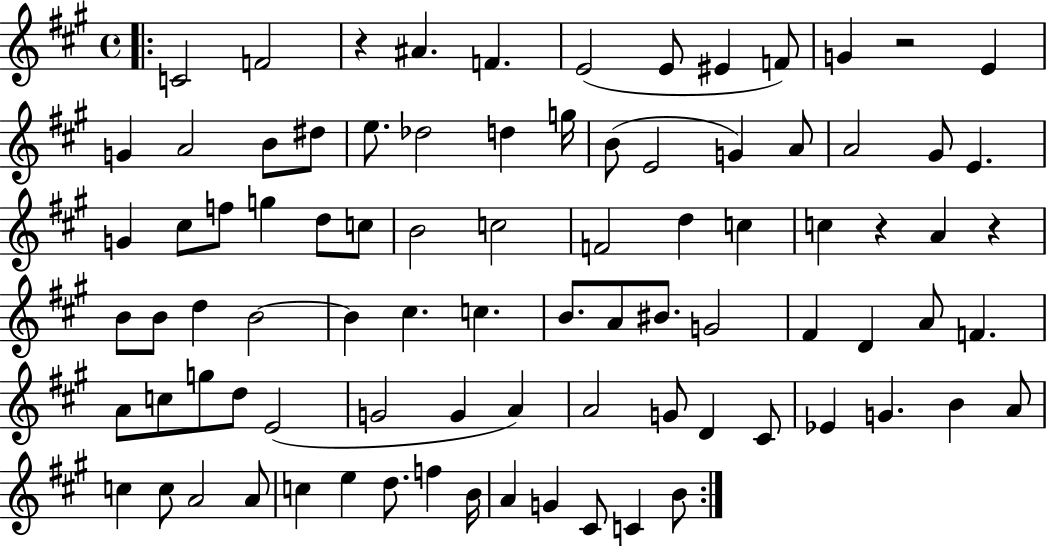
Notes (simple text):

C4/h F4/h R/q A#4/q. F4/q. E4/h E4/e E#4/q F4/e G4/q R/h E4/q G4/q A4/h B4/e D#5/e E5/e. Db5/h D5/q G5/s B4/e E4/h G4/q A4/e A4/h G#4/e E4/q. G4/q C#5/e F5/e G5/q D5/e C5/e B4/h C5/h F4/h D5/q C5/q C5/q R/q A4/q R/q B4/e B4/e D5/q B4/h B4/q C#5/q. C5/q. B4/e. A4/e B#4/e. G4/h F#4/q D4/q A4/e F4/q. A4/e C5/e G5/e D5/e E4/h G4/h G4/q A4/q A4/h G4/e D4/q C#4/e Eb4/q G4/q. B4/q A4/e C5/q C5/e A4/h A4/e C5/q E5/q D5/e. F5/q B4/s A4/q G4/q C#4/e C4/q B4/e